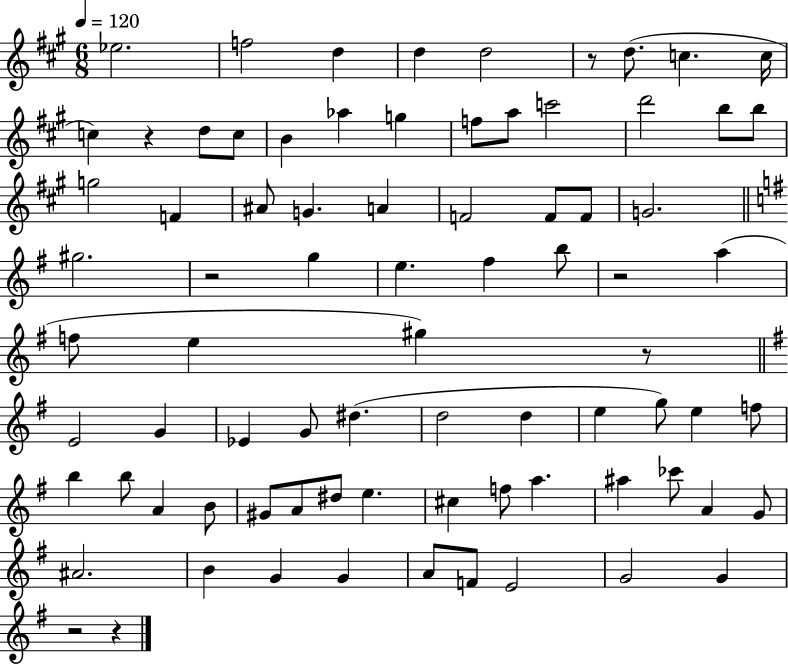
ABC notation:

X:1
T:
M:6/8
L:1/8
Q:1/4=120
K:A
_e6 | =f4 d2 | d2 d4 | z (d3/2 =c3 =c/2 |
=c2) z2 d =c | B2 _a2 =g2 | =f a =c'4 | d'4 b b |
=g4 =F2 | ^A =G3 =A2 | =F4 =F =F | =G6 ||
K:G
^g6 | z4 g2 | e3 f2 b | z4 (a2 |
=f e2 ^g2) z ||
K:Em
E4 G2 | _E2 G (^d3 | d4 d2 | e2 g) e2 =f |
b2 b A2 B | ^G A ^d e3 | ^c2 =f a3 | ^a2 _c' =A2 G |
^A6 | B2 G2 G2 | A =F E4 | G4 G2 |
z4 z2 |]